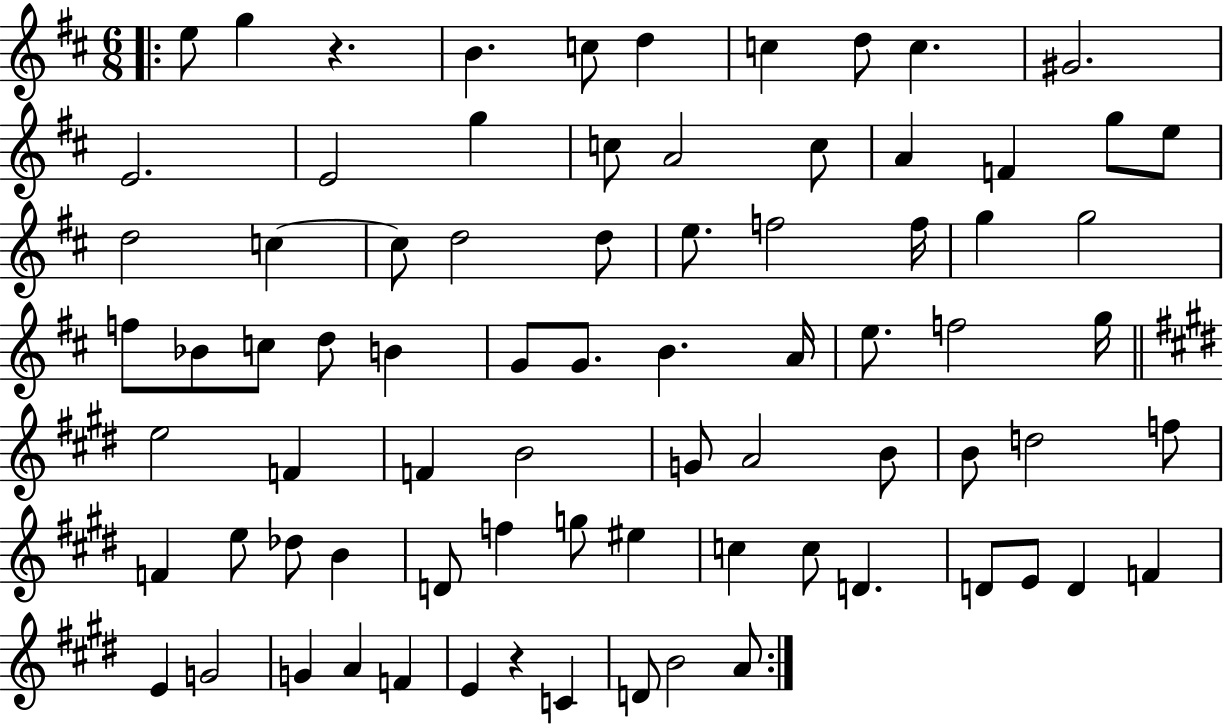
{
  \clef treble
  \numericTimeSignature
  \time 6/8
  \key d \major
  \repeat volta 2 { \bar ".|:" e''8 g''4 r4. | b'4. c''8 d''4 | c''4 d''8 c''4. | gis'2. | \break e'2. | e'2 g''4 | c''8 a'2 c''8 | a'4 f'4 g''8 e''8 | \break d''2 c''4~ | c''8 d''2 d''8 | e''8. f''2 f''16 | g''4 g''2 | \break f''8 bes'8 c''8 d''8 b'4 | g'8 g'8. b'4. a'16 | e''8. f''2 g''16 | \bar "||" \break \key e \major e''2 f'4 | f'4 b'2 | g'8 a'2 b'8 | b'8 d''2 f''8 | \break f'4 e''8 des''8 b'4 | d'8 f''4 g''8 eis''4 | c''4 c''8 d'4. | d'8 e'8 d'4 f'4 | \break e'4 g'2 | g'4 a'4 f'4 | e'4 r4 c'4 | d'8 b'2 a'8 | \break }
}